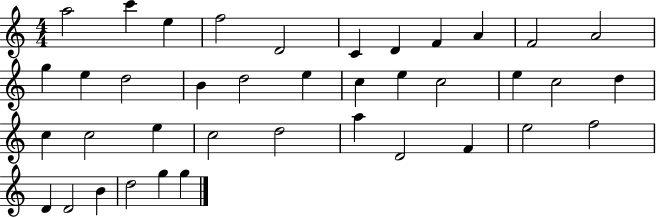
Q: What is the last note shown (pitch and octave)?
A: G5